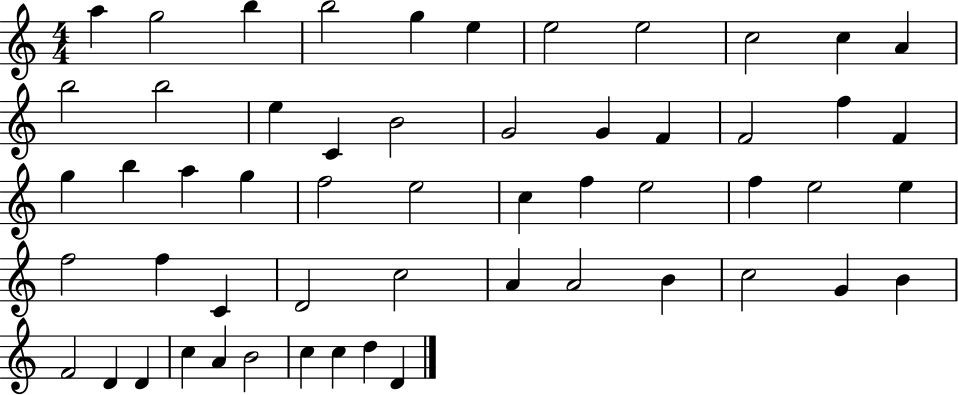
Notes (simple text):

A5/q G5/h B5/q B5/h G5/q E5/q E5/h E5/h C5/h C5/q A4/q B5/h B5/h E5/q C4/q B4/h G4/h G4/q F4/q F4/h F5/q F4/q G5/q B5/q A5/q G5/q F5/h E5/h C5/q F5/q E5/h F5/q E5/h E5/q F5/h F5/q C4/q D4/h C5/h A4/q A4/h B4/q C5/h G4/q B4/q F4/h D4/q D4/q C5/q A4/q B4/h C5/q C5/q D5/q D4/q